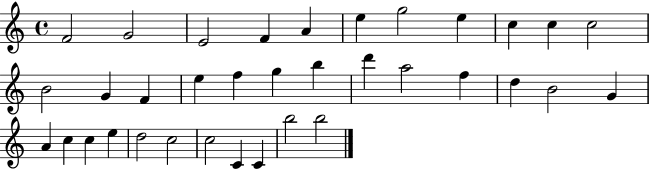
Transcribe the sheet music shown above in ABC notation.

X:1
T:
M:C
L:1/8
K:C
F4 G4 | E4 F2 A2 | e2 g4 e2 | c2 c2 c4 |
B4 G2 F2 | e2 f2 g2 b2 | d'2 a4 f2 | d2 B4 G2 |
A2 c2 c2 e2 | d4 c4 | c4 C2 C2 | b4 b4 |]